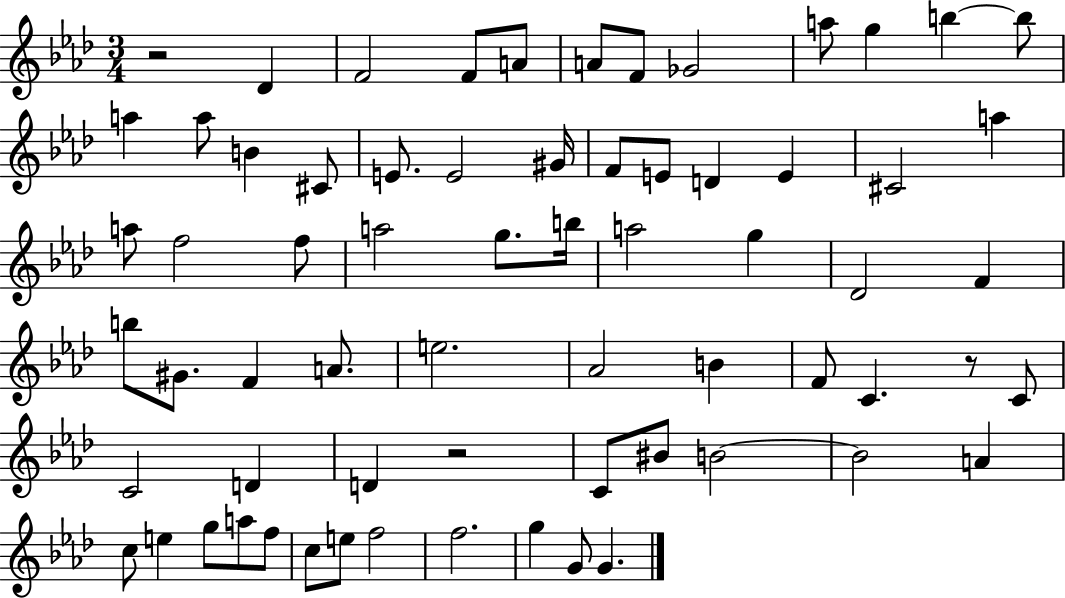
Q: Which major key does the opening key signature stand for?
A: Ab major